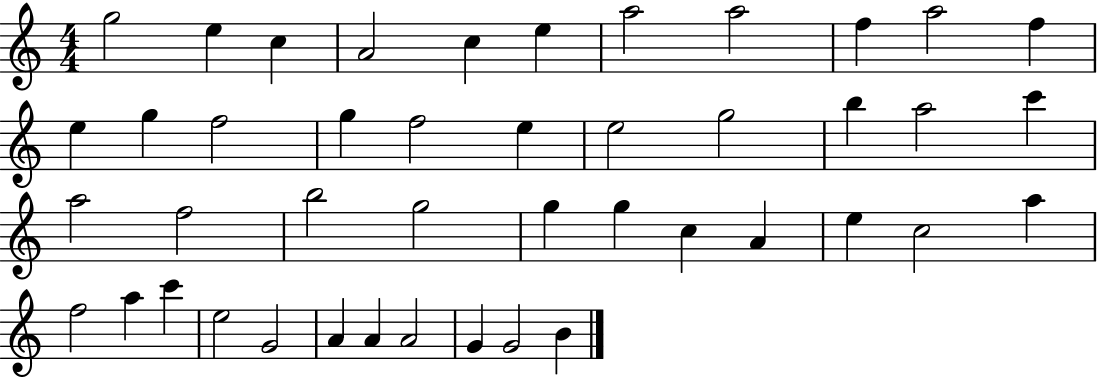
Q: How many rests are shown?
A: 0